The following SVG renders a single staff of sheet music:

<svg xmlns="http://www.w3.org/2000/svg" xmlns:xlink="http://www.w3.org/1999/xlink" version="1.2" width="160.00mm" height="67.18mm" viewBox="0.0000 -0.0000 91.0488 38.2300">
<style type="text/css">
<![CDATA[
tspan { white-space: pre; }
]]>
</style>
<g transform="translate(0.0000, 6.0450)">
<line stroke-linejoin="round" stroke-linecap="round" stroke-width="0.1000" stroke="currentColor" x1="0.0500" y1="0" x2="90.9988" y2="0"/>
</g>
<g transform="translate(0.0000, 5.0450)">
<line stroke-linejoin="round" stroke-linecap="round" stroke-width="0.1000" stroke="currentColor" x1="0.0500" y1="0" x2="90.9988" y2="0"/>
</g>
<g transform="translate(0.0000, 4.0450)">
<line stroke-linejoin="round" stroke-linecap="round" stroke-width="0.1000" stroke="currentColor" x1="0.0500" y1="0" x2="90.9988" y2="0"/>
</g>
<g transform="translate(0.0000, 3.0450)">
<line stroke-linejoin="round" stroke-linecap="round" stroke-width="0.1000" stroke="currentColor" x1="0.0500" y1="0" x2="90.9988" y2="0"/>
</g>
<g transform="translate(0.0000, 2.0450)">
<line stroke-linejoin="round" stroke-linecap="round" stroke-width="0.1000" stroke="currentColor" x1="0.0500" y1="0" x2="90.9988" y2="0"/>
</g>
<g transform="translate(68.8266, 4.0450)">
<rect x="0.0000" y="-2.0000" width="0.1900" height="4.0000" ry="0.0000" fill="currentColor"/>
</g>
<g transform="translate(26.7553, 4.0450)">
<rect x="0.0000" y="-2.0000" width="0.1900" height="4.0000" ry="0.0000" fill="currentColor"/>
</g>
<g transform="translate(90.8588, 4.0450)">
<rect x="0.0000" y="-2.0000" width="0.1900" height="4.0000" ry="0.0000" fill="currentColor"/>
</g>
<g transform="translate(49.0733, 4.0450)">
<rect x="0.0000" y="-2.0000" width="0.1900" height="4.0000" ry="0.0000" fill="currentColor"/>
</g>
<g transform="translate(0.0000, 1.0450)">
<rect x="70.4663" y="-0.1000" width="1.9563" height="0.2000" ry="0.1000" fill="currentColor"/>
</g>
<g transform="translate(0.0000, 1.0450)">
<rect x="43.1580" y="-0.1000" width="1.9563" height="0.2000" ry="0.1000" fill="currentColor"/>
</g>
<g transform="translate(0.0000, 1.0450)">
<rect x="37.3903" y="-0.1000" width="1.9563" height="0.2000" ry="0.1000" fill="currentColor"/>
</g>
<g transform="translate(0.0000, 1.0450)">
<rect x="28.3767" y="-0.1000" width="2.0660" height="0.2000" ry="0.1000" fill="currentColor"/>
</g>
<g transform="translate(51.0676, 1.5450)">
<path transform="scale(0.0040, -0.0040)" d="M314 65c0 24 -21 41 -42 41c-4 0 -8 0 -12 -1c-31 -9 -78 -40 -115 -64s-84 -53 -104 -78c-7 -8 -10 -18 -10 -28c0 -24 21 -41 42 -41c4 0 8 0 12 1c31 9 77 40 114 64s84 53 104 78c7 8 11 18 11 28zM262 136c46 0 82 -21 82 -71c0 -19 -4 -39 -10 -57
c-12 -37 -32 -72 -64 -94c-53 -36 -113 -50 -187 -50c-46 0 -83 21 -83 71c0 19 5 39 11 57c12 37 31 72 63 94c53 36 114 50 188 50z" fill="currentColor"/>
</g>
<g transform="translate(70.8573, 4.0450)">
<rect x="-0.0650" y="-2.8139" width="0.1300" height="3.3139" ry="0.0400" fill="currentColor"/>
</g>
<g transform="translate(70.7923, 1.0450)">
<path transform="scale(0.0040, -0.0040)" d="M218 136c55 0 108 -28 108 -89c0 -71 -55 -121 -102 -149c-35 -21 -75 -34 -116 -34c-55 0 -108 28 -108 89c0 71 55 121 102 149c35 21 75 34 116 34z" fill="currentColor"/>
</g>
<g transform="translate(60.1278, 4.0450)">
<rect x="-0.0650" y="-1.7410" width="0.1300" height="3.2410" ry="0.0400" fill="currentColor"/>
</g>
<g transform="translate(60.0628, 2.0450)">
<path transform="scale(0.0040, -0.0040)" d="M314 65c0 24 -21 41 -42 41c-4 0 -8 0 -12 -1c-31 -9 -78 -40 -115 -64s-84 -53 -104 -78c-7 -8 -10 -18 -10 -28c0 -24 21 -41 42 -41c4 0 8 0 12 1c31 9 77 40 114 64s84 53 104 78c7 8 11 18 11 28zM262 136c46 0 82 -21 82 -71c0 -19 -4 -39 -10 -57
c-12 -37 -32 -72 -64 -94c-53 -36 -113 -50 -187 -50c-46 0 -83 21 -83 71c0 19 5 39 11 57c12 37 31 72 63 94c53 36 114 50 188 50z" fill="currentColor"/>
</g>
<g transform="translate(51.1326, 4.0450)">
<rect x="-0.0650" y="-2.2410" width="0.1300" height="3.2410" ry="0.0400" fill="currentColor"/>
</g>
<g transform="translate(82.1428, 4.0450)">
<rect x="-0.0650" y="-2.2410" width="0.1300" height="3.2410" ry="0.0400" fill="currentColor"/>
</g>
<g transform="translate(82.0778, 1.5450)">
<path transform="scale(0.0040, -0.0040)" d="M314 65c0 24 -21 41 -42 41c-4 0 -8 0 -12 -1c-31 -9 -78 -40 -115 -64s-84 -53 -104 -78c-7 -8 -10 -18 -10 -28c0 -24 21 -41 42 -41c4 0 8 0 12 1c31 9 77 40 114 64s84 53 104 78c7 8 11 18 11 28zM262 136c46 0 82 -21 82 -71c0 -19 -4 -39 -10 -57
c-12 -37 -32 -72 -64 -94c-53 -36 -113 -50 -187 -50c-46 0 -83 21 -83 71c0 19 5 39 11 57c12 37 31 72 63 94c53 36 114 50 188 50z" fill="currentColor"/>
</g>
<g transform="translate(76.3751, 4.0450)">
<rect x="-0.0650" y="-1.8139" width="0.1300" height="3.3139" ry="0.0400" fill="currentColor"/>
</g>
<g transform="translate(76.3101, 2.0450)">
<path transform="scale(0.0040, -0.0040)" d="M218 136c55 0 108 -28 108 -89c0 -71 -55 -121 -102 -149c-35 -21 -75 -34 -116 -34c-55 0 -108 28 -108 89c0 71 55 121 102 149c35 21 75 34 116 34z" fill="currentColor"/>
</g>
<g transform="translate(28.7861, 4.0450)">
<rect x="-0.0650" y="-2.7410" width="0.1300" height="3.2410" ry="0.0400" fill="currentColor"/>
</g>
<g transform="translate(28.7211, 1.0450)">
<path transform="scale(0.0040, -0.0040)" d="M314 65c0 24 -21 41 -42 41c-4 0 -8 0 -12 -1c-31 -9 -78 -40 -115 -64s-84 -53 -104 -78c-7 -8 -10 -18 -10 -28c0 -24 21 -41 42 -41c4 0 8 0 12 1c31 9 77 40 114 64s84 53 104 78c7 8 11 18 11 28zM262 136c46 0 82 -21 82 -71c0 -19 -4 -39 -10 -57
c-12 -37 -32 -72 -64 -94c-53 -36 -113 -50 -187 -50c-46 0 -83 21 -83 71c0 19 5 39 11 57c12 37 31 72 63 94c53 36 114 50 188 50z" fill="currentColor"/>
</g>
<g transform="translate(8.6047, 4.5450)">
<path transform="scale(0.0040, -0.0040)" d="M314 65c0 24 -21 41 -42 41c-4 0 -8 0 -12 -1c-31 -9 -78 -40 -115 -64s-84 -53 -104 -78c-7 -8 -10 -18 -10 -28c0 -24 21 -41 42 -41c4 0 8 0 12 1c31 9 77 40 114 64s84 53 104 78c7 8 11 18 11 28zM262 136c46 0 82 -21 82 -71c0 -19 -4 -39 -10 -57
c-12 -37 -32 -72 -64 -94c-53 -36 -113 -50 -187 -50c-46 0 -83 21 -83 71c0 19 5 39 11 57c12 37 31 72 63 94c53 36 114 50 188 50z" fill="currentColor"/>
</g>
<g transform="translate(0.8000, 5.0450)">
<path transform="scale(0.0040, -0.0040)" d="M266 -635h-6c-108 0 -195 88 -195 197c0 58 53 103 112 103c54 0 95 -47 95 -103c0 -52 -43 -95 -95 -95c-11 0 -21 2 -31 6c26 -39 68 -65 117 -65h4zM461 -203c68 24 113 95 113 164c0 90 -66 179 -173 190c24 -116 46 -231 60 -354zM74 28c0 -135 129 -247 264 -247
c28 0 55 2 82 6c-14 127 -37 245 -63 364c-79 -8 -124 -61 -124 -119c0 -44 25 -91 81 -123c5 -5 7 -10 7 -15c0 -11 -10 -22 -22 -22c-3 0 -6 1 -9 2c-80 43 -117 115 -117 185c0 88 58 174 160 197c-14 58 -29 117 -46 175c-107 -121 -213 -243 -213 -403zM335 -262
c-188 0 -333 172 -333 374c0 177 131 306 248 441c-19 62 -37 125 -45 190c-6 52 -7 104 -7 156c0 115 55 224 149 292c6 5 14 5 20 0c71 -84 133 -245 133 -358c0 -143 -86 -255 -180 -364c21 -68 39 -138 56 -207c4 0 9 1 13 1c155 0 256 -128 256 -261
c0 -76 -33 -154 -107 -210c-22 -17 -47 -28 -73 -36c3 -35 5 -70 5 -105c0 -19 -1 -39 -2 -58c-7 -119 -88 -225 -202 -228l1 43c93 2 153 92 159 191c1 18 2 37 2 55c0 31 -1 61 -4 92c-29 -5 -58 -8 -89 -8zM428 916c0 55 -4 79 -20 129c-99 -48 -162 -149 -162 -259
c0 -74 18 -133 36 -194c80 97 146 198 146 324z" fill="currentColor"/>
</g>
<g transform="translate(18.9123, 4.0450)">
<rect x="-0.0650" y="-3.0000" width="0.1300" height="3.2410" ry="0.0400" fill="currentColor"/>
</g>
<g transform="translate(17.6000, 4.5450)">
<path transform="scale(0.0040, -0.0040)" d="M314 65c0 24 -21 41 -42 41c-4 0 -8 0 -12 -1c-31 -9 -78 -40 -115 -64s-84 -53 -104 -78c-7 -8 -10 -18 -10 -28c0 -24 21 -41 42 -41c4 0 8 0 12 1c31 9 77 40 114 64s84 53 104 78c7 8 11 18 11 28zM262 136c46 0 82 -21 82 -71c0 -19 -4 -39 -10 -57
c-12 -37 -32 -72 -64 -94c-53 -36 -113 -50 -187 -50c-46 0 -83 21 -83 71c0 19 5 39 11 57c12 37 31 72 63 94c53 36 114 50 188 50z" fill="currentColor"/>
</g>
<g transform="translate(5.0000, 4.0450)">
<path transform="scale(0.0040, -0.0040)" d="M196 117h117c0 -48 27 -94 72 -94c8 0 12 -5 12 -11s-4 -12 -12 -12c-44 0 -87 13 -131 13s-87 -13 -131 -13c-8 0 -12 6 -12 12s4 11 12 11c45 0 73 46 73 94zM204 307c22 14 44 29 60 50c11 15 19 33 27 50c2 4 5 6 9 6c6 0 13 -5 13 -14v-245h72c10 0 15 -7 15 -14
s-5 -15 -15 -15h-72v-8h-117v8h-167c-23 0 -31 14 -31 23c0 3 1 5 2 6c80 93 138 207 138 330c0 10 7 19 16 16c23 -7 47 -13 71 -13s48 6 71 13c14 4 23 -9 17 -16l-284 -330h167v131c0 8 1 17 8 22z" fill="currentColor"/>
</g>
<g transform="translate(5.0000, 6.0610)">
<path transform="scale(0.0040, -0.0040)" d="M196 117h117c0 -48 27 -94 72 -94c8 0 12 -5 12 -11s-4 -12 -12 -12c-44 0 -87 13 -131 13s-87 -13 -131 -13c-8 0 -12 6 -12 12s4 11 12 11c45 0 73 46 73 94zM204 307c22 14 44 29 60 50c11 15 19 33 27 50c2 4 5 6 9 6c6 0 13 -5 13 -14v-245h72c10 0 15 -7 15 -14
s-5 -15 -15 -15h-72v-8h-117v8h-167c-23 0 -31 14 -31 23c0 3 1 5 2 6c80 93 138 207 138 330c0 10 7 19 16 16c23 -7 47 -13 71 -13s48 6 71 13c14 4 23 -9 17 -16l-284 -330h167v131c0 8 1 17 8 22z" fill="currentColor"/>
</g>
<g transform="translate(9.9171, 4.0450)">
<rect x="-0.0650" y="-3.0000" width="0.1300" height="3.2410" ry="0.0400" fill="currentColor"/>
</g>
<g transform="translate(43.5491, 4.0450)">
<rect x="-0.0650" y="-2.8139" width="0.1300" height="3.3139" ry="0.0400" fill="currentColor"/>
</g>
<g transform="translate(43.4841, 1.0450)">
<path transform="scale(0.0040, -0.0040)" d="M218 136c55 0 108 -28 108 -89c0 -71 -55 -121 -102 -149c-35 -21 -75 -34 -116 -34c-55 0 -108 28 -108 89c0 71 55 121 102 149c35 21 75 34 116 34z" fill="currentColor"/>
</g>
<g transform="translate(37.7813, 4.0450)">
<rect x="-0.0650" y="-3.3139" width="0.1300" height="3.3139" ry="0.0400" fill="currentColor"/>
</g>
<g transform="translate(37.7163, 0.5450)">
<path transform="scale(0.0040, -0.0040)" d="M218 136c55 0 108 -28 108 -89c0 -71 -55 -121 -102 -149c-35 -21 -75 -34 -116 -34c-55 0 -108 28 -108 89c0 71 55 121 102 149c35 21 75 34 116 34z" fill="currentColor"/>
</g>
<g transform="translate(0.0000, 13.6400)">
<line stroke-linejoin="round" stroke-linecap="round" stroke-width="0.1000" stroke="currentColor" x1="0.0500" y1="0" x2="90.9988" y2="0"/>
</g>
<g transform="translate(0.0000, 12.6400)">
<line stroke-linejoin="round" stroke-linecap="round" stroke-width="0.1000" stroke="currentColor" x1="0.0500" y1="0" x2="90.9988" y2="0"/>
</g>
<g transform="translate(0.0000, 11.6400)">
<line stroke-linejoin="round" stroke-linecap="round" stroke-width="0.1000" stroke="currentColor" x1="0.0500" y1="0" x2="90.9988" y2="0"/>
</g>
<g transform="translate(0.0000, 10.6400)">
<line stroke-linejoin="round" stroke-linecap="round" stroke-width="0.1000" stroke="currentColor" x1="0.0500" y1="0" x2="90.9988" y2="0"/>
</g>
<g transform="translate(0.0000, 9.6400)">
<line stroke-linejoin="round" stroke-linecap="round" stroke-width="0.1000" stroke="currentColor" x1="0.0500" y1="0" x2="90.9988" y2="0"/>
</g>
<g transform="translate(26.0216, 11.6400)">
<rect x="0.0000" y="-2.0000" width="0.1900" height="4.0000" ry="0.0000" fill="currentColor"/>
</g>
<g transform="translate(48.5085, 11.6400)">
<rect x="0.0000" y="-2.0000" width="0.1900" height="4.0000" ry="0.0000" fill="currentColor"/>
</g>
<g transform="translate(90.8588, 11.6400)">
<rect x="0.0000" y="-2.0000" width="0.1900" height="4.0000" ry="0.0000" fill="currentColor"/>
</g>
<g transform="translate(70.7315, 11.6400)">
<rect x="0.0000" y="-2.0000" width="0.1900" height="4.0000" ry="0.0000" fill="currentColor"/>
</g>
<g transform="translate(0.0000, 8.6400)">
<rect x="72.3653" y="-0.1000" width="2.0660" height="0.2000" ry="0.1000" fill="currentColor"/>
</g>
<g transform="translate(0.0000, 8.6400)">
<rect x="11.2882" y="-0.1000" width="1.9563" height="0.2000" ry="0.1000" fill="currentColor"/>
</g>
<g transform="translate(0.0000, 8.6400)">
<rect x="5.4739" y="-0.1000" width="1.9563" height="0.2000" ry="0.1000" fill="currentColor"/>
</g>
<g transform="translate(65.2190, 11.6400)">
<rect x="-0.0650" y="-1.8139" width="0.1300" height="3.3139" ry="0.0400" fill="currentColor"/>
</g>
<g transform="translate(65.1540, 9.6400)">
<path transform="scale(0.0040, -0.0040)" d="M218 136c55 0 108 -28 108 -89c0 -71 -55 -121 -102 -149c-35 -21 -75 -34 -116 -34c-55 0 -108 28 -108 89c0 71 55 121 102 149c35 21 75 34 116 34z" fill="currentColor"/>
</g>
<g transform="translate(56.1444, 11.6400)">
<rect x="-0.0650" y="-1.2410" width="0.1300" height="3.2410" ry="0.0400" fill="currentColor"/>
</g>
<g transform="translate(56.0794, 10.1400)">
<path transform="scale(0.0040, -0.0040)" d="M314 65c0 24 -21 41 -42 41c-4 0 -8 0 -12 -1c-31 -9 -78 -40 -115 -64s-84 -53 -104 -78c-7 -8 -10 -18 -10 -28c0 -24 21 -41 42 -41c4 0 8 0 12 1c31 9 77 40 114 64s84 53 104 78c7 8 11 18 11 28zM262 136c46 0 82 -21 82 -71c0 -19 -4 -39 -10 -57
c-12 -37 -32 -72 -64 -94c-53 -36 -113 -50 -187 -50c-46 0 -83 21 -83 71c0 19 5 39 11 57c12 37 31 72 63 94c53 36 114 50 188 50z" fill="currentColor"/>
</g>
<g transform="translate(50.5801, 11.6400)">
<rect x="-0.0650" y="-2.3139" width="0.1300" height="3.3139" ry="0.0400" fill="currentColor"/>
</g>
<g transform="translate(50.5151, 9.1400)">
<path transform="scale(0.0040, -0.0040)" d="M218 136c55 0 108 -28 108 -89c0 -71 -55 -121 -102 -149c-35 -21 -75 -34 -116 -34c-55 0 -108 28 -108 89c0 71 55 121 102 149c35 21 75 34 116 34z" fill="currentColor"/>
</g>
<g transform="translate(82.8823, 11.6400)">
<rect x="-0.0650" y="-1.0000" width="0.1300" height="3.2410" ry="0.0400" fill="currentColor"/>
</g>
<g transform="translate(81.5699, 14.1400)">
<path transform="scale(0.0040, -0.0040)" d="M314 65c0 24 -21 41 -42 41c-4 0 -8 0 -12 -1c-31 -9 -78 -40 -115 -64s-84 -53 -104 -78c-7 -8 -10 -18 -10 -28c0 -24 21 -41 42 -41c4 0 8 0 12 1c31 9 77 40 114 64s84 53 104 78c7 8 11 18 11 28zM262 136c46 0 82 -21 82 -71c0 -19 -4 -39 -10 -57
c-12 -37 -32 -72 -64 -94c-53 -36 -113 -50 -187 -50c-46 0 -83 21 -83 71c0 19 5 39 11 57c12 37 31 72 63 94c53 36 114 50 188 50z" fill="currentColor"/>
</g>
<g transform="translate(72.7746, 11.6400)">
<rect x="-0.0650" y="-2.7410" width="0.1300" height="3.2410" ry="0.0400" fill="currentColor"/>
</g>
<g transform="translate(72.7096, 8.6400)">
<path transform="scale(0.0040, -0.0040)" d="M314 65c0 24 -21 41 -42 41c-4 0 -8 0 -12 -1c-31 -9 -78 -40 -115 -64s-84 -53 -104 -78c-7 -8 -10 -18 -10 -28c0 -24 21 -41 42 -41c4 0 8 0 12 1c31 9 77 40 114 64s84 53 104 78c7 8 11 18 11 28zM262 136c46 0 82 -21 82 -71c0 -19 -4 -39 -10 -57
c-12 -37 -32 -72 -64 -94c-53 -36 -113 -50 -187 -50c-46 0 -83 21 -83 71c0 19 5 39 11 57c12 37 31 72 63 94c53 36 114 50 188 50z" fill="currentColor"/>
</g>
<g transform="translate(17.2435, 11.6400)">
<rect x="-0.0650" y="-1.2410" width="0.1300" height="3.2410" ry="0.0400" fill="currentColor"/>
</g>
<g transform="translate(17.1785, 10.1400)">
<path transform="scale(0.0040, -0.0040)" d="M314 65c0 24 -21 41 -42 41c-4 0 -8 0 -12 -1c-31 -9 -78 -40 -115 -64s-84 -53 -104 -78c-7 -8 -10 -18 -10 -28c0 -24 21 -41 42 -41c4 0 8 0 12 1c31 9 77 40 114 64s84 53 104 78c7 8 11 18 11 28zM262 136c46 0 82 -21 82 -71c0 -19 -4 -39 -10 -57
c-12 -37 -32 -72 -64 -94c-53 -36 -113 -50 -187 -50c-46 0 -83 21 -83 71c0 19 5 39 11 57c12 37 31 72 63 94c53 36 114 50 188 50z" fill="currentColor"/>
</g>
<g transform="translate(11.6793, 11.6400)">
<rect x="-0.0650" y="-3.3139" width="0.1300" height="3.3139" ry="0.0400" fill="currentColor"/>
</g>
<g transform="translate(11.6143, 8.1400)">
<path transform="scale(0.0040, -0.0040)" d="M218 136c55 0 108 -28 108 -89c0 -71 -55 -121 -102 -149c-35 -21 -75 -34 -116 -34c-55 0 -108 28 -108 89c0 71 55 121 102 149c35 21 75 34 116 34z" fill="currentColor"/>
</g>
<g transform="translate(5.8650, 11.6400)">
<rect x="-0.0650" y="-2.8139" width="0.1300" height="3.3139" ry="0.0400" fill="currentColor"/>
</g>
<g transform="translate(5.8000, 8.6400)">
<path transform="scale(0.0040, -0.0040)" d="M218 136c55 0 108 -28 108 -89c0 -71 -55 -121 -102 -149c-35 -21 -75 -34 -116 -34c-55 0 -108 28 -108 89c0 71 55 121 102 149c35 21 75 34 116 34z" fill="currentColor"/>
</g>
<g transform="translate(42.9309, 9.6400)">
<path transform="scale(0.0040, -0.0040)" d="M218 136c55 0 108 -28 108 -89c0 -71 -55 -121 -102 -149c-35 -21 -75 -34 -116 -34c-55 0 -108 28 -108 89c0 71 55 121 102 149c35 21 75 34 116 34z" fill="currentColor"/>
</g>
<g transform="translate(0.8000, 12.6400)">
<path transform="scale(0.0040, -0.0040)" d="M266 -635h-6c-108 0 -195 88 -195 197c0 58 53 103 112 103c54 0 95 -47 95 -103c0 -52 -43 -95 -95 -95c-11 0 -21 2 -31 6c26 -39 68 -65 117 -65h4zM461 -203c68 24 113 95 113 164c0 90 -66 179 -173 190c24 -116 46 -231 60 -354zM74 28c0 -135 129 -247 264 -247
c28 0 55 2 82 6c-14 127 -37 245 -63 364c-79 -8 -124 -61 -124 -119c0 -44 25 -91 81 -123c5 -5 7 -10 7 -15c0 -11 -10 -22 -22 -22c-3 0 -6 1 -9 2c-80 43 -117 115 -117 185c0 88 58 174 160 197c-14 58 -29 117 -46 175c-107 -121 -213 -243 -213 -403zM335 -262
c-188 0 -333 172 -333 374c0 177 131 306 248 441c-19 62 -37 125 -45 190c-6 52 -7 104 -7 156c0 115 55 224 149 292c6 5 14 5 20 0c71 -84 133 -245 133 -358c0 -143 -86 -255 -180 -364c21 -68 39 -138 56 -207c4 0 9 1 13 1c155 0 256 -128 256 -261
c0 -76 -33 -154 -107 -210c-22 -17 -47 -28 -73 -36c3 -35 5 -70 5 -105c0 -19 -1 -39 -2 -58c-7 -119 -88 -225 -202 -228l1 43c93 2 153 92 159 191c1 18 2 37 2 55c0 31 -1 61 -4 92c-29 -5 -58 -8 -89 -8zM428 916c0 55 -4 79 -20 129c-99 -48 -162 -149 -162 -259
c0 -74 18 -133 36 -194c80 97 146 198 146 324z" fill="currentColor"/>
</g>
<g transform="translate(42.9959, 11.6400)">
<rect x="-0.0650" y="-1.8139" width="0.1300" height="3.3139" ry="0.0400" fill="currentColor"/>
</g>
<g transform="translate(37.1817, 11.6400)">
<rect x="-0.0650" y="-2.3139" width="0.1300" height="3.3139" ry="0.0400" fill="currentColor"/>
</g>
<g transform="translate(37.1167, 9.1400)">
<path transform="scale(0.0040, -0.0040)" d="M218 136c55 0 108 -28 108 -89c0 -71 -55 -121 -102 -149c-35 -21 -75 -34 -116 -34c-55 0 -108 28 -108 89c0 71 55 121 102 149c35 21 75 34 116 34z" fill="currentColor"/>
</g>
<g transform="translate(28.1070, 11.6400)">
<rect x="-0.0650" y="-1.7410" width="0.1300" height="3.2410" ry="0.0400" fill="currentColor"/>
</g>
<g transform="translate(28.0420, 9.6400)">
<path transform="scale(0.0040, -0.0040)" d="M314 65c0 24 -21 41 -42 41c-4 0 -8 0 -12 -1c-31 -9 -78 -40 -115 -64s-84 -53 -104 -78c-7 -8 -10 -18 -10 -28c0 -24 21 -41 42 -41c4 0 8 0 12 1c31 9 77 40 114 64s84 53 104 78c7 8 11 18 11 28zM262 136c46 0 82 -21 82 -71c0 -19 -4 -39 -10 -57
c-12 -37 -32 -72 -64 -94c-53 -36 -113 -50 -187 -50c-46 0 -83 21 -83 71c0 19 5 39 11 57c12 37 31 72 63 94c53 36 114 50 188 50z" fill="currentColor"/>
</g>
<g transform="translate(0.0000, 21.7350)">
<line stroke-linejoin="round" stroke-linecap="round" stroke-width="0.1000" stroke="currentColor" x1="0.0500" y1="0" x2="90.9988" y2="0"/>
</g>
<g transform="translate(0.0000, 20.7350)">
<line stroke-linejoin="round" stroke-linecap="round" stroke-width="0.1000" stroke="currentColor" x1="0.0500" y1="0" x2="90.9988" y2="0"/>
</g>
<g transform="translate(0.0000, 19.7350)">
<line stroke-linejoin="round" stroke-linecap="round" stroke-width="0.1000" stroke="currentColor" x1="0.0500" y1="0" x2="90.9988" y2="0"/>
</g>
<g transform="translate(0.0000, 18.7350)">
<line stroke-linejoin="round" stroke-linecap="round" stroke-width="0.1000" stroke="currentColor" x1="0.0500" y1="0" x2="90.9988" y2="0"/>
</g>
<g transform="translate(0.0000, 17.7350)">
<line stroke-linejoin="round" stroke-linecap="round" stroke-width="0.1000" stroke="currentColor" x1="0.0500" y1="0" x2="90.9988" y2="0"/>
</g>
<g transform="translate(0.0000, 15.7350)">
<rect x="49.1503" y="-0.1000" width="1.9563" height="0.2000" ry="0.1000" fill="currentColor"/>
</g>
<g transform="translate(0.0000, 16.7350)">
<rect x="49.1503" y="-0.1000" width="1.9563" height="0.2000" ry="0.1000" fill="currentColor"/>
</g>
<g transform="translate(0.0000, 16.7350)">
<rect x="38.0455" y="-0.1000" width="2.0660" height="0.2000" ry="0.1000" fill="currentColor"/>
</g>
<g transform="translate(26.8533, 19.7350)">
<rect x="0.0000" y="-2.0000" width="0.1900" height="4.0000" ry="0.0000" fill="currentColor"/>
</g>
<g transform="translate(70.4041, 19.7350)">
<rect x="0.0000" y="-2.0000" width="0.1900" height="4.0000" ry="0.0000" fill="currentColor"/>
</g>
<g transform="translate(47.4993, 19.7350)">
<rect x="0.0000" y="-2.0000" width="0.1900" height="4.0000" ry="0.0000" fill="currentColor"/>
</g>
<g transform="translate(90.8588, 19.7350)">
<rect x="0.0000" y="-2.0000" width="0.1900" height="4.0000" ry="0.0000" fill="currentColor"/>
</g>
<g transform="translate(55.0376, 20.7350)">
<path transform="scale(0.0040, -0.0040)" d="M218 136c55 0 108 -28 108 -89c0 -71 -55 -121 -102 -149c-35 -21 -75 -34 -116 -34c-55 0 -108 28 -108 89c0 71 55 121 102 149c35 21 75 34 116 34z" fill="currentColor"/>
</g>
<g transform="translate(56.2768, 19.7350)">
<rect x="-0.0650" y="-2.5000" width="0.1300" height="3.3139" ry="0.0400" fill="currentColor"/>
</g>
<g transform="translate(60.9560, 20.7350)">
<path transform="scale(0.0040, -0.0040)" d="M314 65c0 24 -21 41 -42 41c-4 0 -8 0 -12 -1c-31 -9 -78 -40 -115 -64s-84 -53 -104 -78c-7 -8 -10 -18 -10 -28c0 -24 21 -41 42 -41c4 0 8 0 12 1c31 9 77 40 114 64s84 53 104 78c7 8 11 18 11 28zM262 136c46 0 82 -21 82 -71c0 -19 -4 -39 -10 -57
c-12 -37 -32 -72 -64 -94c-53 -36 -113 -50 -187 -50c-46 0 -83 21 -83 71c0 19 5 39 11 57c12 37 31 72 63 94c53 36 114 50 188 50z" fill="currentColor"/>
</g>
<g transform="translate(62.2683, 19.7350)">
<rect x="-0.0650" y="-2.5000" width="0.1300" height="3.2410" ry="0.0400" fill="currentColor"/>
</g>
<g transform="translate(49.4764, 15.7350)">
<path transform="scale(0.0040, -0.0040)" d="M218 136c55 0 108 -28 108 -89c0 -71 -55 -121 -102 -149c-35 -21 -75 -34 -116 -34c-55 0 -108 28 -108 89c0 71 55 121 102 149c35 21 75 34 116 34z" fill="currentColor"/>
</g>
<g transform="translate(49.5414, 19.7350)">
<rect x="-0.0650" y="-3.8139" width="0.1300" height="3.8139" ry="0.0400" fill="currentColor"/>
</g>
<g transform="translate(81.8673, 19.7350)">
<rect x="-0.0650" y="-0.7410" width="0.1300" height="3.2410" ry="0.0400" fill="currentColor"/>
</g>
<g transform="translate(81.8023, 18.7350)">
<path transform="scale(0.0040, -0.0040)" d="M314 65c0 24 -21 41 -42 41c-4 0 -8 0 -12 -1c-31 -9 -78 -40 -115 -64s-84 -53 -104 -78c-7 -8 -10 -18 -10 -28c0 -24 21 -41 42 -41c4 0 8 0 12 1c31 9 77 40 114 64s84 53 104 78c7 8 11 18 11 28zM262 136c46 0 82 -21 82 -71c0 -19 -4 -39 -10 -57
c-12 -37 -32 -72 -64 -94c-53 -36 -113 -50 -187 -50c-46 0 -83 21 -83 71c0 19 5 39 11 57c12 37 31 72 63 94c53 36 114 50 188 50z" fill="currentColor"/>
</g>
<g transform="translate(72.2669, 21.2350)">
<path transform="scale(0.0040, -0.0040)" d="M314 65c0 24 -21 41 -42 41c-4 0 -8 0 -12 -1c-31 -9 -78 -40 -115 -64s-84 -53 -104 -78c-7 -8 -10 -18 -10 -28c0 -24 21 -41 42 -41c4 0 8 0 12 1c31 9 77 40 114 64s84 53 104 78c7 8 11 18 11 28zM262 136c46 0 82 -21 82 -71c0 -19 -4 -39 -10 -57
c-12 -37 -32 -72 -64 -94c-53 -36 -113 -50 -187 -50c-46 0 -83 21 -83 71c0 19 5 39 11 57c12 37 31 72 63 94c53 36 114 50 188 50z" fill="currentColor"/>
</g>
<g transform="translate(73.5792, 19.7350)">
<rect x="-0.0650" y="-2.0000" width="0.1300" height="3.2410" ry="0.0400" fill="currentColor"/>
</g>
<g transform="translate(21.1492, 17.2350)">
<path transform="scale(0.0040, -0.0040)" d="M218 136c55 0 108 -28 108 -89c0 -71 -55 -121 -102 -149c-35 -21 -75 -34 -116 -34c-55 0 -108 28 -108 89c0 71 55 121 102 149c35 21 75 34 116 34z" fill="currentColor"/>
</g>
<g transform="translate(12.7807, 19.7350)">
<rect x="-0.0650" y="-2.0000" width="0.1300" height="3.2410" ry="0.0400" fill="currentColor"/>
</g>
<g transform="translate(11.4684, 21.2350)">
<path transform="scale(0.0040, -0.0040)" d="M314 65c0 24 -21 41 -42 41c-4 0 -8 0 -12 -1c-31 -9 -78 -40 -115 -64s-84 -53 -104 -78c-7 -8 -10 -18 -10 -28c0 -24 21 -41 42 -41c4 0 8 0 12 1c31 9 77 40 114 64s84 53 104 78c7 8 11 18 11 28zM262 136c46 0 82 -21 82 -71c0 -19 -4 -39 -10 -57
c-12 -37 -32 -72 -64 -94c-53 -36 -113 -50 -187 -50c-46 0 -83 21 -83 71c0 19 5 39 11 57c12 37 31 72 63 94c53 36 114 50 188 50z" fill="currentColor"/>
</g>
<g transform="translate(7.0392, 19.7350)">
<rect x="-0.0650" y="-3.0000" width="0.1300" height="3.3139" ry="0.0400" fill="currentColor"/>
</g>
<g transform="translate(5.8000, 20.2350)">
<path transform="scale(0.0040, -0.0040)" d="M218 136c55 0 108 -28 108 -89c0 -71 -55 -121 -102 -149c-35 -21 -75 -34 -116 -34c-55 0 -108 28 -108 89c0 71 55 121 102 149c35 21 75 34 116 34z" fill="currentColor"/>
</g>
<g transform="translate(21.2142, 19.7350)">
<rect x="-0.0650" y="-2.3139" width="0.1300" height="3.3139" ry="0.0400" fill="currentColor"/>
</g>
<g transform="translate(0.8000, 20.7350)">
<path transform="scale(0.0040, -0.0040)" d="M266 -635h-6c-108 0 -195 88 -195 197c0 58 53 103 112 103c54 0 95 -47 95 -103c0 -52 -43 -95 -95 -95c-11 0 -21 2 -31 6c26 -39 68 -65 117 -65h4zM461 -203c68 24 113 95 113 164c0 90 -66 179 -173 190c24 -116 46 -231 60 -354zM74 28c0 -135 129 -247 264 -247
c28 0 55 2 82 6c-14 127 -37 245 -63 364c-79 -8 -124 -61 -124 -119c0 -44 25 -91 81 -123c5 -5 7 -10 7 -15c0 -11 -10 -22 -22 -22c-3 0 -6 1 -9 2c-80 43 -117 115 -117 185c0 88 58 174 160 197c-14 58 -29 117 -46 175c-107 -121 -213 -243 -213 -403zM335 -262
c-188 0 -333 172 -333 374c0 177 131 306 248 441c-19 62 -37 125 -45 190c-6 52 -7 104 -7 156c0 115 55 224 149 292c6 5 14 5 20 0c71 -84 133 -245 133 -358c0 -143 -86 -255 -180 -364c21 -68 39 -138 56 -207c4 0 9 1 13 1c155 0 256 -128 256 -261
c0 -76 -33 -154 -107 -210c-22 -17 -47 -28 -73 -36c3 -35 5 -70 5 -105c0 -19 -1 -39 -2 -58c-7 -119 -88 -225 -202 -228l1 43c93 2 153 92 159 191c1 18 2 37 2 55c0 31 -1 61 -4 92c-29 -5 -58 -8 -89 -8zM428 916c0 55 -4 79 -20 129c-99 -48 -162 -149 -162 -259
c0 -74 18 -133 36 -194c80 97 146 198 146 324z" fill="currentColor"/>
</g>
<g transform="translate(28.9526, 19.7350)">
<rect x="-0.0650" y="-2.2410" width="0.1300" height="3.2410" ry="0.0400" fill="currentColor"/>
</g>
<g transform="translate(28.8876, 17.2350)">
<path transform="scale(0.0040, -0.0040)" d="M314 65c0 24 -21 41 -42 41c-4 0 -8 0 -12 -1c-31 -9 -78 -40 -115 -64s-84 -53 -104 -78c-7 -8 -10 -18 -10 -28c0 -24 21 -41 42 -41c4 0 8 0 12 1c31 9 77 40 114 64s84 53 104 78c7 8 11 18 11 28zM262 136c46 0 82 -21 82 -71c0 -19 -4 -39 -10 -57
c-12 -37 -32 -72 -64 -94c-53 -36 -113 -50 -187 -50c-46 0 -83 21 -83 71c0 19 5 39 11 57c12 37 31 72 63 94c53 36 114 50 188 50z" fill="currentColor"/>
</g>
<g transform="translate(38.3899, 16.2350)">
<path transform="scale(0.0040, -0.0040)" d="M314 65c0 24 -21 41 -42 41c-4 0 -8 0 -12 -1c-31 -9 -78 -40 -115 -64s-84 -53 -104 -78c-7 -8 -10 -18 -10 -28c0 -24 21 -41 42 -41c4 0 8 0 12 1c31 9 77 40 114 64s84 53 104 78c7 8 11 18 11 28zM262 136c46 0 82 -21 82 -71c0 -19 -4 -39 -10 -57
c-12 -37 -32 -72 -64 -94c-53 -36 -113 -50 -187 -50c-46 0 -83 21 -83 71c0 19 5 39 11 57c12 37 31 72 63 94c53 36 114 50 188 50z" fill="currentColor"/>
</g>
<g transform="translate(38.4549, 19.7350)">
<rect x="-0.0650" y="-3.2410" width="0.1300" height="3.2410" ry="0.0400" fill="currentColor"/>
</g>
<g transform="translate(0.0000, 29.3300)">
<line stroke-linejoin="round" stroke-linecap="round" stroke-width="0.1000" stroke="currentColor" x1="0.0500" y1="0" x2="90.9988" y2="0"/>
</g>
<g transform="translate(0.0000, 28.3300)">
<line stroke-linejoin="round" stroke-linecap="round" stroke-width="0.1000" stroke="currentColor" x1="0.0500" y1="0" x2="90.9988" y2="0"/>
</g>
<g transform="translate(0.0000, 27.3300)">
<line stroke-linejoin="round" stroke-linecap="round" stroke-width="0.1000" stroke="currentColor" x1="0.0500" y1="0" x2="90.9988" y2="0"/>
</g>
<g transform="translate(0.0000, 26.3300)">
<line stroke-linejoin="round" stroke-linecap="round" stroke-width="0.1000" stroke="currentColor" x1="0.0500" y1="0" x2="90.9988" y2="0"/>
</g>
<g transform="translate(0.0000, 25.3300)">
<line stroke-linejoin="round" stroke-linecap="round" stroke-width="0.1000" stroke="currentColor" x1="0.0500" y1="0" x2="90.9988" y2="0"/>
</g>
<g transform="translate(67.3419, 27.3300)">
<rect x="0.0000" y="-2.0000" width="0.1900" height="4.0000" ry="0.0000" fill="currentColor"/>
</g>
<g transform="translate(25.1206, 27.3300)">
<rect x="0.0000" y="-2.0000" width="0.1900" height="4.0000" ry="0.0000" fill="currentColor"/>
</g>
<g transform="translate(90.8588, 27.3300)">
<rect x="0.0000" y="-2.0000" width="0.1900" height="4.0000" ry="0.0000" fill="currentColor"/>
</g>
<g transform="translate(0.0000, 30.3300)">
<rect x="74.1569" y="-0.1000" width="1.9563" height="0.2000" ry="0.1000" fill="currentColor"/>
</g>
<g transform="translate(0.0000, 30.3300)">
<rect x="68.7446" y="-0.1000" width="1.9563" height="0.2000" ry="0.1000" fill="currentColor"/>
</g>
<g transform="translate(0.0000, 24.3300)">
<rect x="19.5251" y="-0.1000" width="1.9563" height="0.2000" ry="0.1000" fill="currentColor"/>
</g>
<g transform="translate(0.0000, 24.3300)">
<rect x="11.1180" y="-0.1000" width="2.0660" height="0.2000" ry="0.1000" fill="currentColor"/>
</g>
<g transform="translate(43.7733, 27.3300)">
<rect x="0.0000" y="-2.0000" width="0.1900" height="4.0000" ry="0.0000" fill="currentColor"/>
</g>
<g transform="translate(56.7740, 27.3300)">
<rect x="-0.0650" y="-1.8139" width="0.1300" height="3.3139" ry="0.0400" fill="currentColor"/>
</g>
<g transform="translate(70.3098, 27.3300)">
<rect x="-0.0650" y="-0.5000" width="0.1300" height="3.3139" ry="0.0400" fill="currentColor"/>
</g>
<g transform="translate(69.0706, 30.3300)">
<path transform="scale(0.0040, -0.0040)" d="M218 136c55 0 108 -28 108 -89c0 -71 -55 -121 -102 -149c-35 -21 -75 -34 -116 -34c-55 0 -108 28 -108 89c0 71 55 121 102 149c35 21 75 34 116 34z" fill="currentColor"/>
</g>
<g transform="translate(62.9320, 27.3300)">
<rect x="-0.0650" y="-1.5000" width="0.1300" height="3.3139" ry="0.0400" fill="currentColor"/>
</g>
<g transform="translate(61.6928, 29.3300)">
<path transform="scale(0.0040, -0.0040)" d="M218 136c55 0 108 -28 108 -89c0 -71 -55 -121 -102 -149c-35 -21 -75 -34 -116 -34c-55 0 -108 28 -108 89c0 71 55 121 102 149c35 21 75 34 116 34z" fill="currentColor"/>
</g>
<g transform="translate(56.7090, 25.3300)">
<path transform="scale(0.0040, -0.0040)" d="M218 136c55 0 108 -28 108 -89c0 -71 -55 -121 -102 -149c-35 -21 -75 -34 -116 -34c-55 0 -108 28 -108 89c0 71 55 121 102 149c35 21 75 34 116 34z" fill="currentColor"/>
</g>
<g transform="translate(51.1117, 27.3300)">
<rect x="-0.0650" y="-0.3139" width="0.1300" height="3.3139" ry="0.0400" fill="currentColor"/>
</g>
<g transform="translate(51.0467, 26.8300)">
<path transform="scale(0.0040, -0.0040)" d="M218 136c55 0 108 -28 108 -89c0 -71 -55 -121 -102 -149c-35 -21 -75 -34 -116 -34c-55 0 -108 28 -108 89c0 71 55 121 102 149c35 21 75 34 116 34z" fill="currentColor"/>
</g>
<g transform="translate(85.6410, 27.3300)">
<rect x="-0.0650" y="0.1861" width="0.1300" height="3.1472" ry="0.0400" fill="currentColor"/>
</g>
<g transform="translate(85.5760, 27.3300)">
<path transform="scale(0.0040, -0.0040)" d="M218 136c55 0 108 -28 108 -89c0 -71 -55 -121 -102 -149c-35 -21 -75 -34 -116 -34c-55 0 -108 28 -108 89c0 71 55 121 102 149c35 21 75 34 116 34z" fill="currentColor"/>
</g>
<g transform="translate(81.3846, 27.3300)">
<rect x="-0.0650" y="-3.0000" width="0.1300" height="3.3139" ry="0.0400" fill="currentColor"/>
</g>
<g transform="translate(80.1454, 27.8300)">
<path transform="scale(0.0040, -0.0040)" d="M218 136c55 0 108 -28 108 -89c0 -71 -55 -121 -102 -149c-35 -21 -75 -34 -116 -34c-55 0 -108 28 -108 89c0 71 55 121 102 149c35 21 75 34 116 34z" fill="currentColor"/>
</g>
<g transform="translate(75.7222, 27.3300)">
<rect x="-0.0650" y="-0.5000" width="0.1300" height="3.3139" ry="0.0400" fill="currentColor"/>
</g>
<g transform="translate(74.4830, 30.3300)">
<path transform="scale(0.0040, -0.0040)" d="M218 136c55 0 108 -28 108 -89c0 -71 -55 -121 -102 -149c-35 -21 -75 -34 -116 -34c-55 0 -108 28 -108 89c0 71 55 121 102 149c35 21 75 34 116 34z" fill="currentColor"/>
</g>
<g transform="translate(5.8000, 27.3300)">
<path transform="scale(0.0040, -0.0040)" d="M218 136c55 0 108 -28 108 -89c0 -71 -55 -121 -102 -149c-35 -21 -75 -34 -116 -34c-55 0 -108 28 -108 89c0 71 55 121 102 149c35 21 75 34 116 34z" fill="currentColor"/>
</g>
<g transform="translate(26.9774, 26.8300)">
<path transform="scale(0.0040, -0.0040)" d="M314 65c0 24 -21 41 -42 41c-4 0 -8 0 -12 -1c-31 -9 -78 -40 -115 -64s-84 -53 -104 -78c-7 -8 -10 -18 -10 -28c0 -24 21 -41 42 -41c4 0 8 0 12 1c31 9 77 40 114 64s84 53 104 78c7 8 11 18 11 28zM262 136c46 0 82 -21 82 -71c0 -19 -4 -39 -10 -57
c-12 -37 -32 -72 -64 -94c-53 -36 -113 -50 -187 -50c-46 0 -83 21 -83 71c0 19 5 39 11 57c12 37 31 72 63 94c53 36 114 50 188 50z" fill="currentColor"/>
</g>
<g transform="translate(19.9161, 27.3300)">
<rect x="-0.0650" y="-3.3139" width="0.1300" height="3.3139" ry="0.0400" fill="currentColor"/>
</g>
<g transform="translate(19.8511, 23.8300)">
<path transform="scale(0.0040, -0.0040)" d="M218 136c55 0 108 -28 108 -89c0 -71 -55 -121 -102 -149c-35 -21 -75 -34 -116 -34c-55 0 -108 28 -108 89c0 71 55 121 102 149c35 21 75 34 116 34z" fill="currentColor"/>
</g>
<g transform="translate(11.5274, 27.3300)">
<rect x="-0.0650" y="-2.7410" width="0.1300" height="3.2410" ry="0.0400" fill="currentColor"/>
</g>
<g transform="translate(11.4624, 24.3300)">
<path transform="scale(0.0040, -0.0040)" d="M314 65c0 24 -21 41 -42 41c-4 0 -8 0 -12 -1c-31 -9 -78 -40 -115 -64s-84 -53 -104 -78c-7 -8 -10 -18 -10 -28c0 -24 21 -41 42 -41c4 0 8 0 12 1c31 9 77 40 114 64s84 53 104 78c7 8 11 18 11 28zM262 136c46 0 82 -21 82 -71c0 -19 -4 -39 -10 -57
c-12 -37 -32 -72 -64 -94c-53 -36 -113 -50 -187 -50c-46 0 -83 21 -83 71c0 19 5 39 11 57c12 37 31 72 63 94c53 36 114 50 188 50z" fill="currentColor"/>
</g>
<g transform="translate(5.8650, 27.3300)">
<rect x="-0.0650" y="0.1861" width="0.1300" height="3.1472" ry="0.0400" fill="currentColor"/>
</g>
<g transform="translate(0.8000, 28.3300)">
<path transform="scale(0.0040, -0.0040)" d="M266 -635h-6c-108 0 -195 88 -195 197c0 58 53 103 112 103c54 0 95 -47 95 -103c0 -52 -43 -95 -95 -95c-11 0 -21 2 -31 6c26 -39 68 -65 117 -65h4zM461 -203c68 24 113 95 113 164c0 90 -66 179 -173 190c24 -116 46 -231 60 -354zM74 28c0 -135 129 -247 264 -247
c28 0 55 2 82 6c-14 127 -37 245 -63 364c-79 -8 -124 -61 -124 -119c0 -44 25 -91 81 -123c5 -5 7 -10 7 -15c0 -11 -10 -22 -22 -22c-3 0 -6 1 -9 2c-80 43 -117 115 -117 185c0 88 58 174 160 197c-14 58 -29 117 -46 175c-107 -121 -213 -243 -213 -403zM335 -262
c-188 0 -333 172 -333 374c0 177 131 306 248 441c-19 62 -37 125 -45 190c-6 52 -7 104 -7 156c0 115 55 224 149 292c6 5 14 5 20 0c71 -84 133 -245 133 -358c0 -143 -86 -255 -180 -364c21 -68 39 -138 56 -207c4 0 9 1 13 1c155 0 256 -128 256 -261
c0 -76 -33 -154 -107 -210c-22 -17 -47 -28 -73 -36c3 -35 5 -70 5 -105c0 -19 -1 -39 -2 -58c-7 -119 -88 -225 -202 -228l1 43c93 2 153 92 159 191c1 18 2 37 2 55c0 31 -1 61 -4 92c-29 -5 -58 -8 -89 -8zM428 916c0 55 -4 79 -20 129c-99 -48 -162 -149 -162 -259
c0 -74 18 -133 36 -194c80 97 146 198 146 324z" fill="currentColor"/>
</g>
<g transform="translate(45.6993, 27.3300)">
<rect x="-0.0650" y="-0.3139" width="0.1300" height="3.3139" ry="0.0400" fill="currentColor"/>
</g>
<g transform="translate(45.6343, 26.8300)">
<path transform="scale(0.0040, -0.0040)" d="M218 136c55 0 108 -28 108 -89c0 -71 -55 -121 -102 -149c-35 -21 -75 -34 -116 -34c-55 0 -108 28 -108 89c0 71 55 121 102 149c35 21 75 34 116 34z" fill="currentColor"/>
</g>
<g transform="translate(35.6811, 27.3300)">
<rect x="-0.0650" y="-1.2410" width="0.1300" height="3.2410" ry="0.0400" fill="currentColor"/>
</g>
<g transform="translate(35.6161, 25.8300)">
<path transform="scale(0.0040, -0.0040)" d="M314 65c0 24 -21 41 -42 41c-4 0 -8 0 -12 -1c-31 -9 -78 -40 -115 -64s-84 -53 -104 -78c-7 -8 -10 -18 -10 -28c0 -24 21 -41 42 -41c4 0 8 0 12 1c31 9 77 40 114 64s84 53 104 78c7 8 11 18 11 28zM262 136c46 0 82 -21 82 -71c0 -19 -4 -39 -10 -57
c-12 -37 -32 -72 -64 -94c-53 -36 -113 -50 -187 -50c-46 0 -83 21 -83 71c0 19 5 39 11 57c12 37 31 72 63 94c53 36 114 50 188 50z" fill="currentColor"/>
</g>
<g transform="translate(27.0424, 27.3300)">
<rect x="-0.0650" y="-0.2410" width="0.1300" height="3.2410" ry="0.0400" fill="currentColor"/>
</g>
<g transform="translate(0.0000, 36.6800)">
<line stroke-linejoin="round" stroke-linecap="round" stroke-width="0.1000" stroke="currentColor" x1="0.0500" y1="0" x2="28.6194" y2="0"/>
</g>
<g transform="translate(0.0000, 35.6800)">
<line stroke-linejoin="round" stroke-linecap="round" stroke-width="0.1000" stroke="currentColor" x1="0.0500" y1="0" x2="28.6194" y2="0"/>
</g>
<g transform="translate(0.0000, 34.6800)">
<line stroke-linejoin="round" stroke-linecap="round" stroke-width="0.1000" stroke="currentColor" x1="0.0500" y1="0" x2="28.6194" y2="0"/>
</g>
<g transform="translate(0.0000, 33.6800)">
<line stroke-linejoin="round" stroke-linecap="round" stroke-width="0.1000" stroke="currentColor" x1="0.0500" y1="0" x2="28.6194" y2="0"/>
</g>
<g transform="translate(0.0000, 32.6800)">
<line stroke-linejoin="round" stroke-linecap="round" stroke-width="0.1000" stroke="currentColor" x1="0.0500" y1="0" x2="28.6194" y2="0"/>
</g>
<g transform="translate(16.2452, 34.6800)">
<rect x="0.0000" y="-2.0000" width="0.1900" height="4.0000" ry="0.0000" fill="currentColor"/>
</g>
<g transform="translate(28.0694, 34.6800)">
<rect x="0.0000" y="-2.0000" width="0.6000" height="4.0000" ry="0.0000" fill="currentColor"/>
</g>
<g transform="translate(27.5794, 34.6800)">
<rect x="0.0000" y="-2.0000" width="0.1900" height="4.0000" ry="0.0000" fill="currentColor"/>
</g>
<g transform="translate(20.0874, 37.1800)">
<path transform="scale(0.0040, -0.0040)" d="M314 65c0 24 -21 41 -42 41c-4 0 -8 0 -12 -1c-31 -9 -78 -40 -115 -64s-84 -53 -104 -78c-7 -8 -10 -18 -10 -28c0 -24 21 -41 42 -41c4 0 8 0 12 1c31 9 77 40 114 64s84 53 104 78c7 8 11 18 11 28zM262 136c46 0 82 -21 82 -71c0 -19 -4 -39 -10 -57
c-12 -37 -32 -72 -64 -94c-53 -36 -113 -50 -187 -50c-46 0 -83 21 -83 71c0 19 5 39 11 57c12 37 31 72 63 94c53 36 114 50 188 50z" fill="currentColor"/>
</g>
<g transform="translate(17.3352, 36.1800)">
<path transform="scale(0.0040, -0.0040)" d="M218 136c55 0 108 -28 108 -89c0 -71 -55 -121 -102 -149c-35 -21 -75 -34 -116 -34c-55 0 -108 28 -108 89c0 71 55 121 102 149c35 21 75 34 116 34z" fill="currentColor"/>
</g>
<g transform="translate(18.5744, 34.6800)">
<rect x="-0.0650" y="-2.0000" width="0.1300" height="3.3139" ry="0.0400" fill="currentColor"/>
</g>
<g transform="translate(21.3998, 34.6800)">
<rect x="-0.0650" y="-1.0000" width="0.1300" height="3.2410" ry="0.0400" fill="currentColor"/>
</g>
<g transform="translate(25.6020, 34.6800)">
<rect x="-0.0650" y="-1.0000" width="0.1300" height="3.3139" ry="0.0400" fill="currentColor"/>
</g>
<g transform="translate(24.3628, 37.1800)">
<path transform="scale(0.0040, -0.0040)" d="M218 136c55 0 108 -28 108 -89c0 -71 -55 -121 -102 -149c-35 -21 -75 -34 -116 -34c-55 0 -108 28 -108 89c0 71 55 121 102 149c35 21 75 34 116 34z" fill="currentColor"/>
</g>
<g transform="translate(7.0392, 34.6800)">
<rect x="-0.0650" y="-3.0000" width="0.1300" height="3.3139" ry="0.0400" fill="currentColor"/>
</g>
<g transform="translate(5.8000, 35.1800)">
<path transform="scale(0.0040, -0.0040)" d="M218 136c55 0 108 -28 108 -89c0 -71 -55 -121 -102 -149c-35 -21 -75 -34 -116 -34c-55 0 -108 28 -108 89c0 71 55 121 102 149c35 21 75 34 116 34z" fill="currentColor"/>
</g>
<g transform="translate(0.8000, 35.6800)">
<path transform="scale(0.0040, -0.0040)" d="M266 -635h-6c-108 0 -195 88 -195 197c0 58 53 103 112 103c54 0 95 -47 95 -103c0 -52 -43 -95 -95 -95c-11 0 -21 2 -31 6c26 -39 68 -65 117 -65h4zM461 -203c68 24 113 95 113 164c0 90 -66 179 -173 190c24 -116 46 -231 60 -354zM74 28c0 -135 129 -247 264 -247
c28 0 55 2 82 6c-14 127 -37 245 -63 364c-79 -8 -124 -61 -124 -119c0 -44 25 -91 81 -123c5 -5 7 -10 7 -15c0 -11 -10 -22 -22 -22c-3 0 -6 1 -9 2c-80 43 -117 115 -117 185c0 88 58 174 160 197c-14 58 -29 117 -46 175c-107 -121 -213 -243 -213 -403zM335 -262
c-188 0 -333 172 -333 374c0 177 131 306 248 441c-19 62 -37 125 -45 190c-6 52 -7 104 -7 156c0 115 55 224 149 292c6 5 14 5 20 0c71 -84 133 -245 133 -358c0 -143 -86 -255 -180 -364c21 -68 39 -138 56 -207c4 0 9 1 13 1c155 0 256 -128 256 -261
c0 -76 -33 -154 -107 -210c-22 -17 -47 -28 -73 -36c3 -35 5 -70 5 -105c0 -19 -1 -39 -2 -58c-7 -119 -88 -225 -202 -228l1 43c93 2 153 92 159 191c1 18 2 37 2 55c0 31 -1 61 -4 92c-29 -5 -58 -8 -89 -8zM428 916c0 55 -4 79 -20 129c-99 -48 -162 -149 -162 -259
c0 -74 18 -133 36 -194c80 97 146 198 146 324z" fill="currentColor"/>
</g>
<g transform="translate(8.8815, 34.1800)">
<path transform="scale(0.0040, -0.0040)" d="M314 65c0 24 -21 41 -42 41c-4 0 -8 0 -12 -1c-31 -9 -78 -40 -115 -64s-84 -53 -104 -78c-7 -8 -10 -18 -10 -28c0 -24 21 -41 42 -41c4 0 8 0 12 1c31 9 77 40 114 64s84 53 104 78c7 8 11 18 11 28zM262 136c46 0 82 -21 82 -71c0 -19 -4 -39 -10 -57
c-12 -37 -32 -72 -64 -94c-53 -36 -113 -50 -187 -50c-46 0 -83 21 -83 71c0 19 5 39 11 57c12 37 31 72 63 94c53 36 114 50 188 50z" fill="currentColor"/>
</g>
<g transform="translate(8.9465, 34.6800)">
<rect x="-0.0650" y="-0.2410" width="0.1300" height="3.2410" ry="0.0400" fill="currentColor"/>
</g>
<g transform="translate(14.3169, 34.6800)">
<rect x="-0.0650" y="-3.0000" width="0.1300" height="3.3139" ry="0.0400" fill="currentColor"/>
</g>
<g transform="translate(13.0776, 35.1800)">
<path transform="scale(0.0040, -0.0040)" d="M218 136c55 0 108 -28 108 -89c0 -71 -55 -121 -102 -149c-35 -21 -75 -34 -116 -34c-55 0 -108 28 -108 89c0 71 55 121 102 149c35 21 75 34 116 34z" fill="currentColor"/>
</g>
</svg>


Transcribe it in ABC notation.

X:1
T:
M:4/4
L:1/8
K:C
A4 A4 | a4 b2 a2 | g4 f4 | a2 f2 g4 |
a2 b2 e4 | f4 g2 f2 | g2 e4 f2 | a4 D4 |
A2 F4 g2 | g4 b4 | c'2 G2 G4 | F4 d4 |
B2 a4 b2 | c4 e4 | c2 c2 f2 E2 | C2 C2 A2 B2 |
A2 c4 A2 | F2 D4 D2 |]